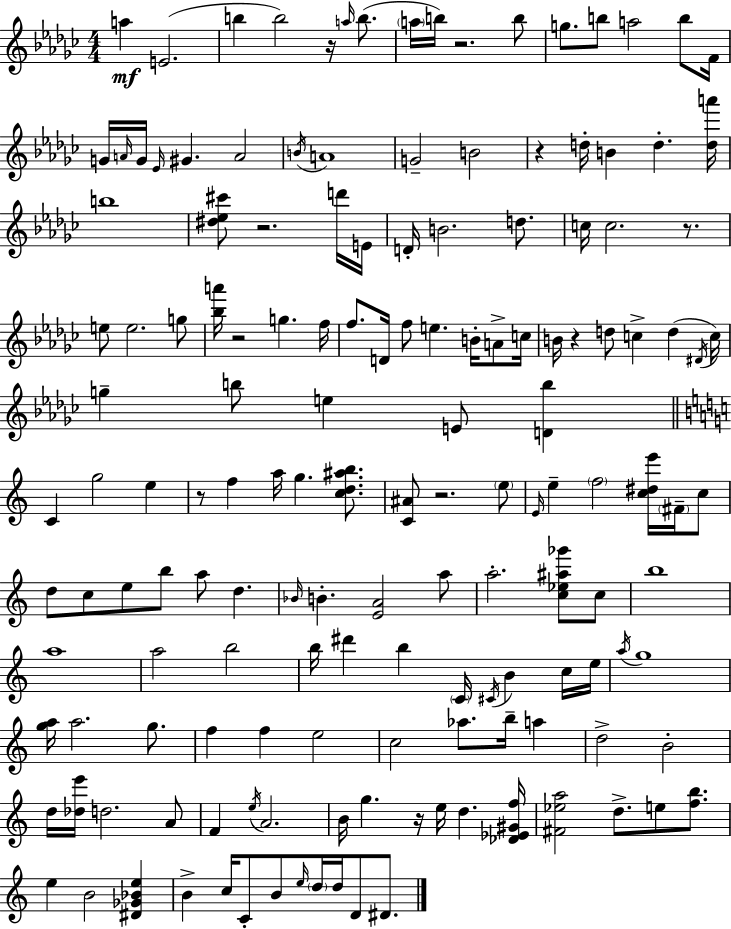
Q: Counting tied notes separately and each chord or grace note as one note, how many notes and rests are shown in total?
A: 153